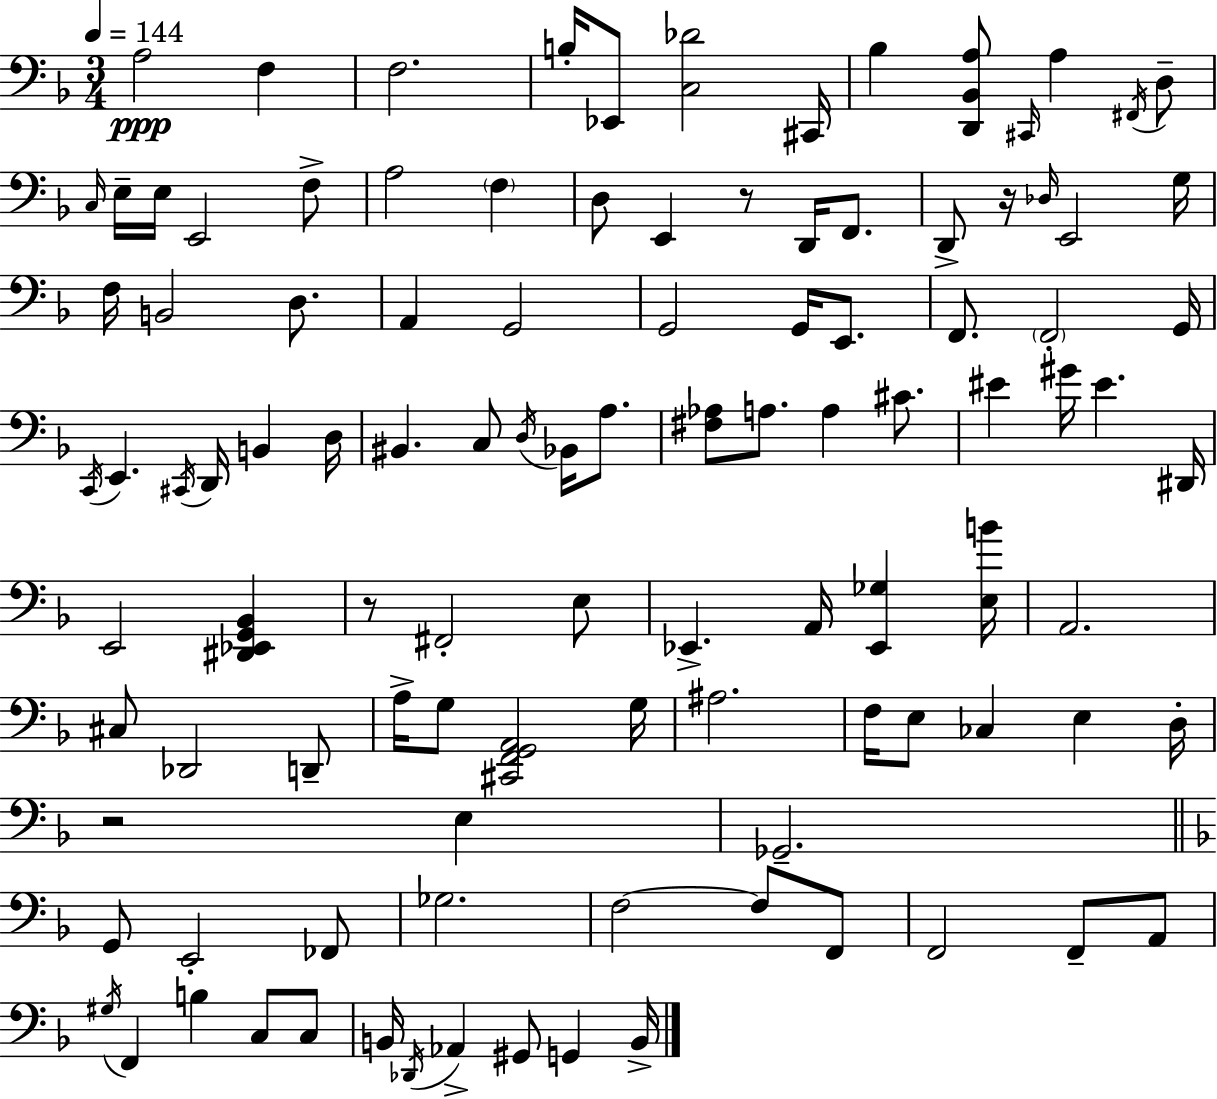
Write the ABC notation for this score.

X:1
T:
M:3/4
L:1/8
Q:1/4=144
K:F clef=bass
!ppp!A,4 F,2 | F,6 | .=B,/2 _E,, [C,_D]4 ^C,,/2 | B,2 [D,,B,,A,] {^C,,/2} A,2 {/^F,,/2} !tenuto!D, |
{C,/2} !tenuto!E,/2 E,/2 E,,4 !accent!F, | A,4 F,2 | D, E,,2 z D,,/2 F,,3/2 | !accent!D,, z/2 {_D,/2} E,,4 G,/2 |
F,/2 =B,,4 D,3/2 | A,,2 G,,4 | G,,4 G,,/2 E,,3/2 | F,,3/2 .F,,4 G,,/2 |
{/C,,/2} E,,3 {/^C,,/2} D,,/2 =B,,2 D,/2 | ^B,,3 C, {/D,/2} _B,,/2 A,3/2 | [^F,_A,] =A,3/2 =A,2 ^C3/2 | ^E2 ^G/2 ^E3 ^D,,/2 |
E,,4 [^D,,_E,,G,,B,,]2 | z .^F,,4 E, | !accent!_E,,3 A,,/2 [_E,,_G,]2 [=E,=B]/2 | A,,6 |
^C, _D,,4 !tenuto!=D,, | !accent!A,/2 G, [^C,,F,,G,,A,,]4 G,/2 | ^A,6 | F,/2 E, _C,2 E,2 .D,/2 |
z4 E,2 | !tenuto!_G,,6 ||
K:F clef=bass
G,, .E,,4 _F,, | _G,6 | F,4- F, F,, | F,,4 !tenuto!F,, A,, |
{/^G,/2} F,,2 =B,2 C, C, | =B,,/2 {/_D,,/2} !accent!_A,,2 ^G,, =G,,2 !accent!=B,,/2 |]